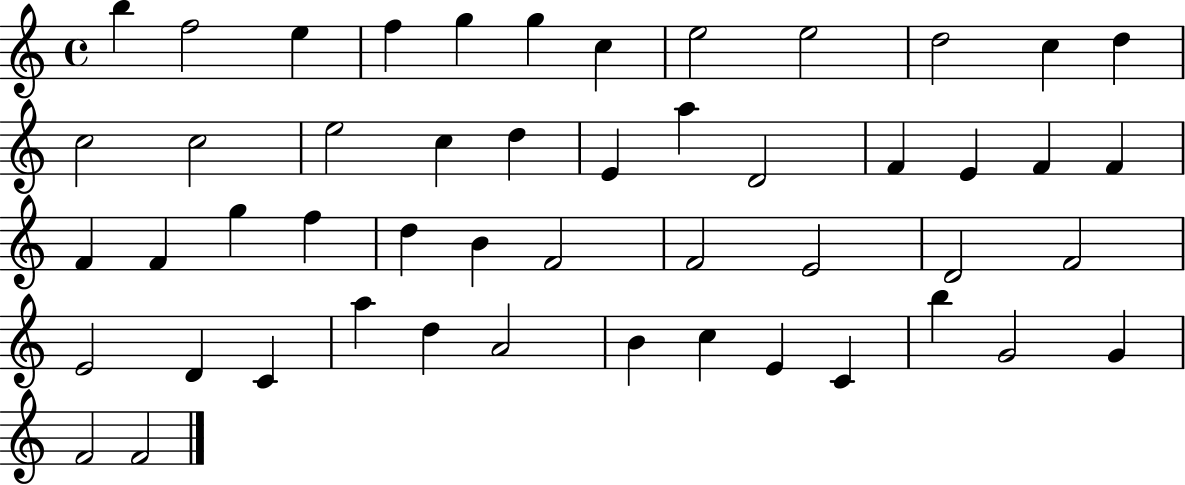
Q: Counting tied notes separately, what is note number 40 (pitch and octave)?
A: D5